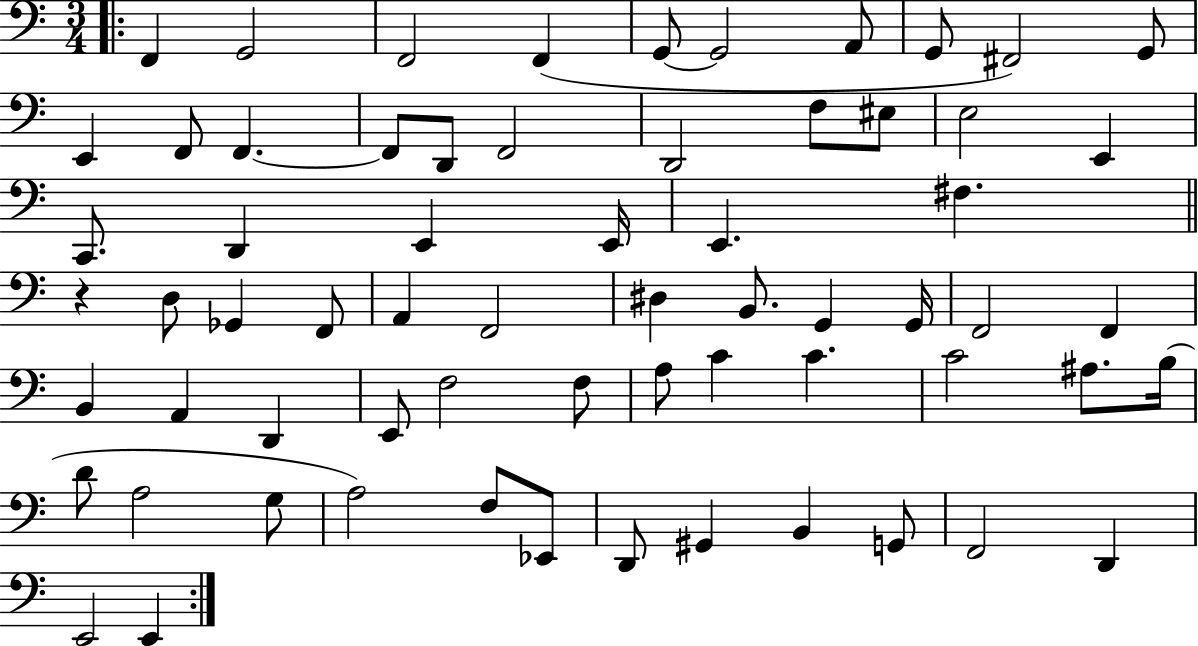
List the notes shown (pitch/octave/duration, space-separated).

F2/q G2/h F2/h F2/q G2/e G2/h A2/e G2/e F#2/h G2/e E2/q F2/e F2/q. F2/e D2/e F2/h D2/h F3/e E#3/e E3/h E2/q C2/e. D2/q E2/q E2/s E2/q. F#3/q. R/q D3/e Gb2/q F2/e A2/q F2/h D#3/q B2/e. G2/q G2/s F2/h F2/q B2/q A2/q D2/q E2/e F3/h F3/e A3/e C4/q C4/q. C4/h A#3/e. B3/s D4/e A3/h G3/e A3/h F3/e Eb2/e D2/e G#2/q B2/q G2/e F2/h D2/q E2/h E2/q